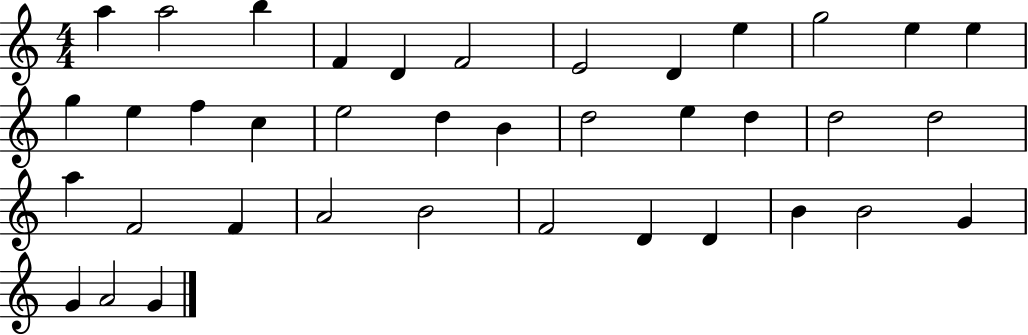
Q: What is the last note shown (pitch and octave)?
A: G4